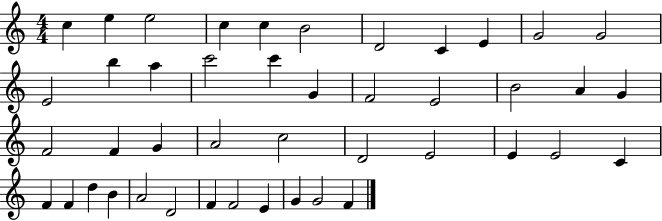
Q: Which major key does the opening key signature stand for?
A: C major